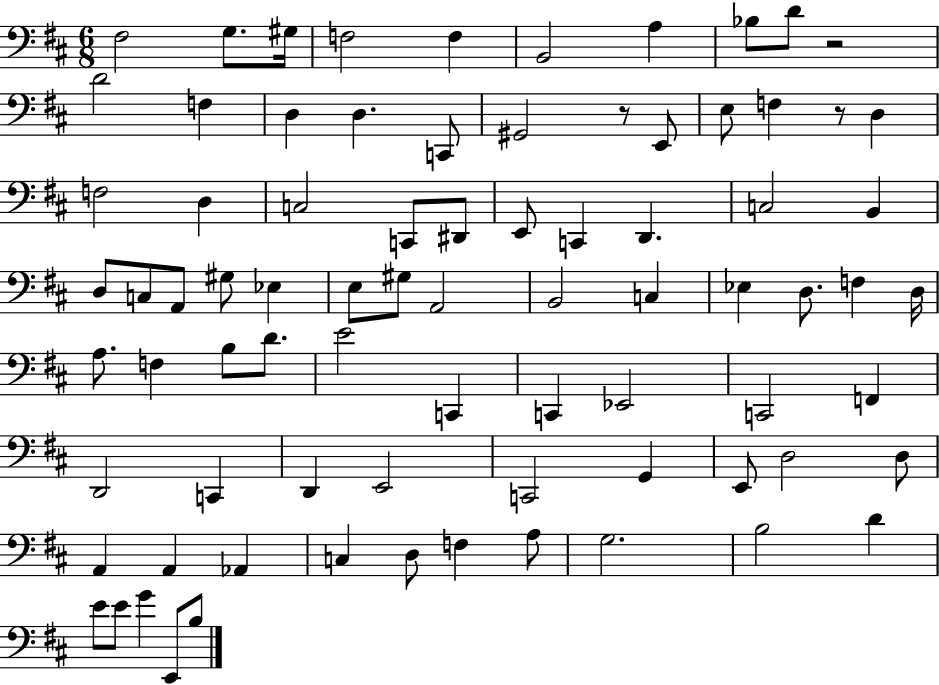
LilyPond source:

{
  \clef bass
  \numericTimeSignature
  \time 6/8
  \key d \major
  fis2 g8. gis16 | f2 f4 | b,2 a4 | bes8 d'8 r2 | \break d'2 f4 | d4 d4. c,8 | gis,2 r8 e,8 | e8 f4 r8 d4 | \break f2 d4 | c2 c,8 dis,8 | e,8 c,4 d,4. | c2 b,4 | \break d8 c8 a,8 gis8 ees4 | e8 gis8 a,2 | b,2 c4 | ees4 d8. f4 d16 | \break a8. f4 b8 d'8. | e'2 c,4 | c,4 ees,2 | c,2 f,4 | \break d,2 c,4 | d,4 e,2 | c,2 g,4 | e,8 d2 d8 | \break a,4 a,4 aes,4 | c4 d8 f4 a8 | g2. | b2 d'4 | \break e'8 e'8 g'4 e,8 b8 | \bar "|."
}